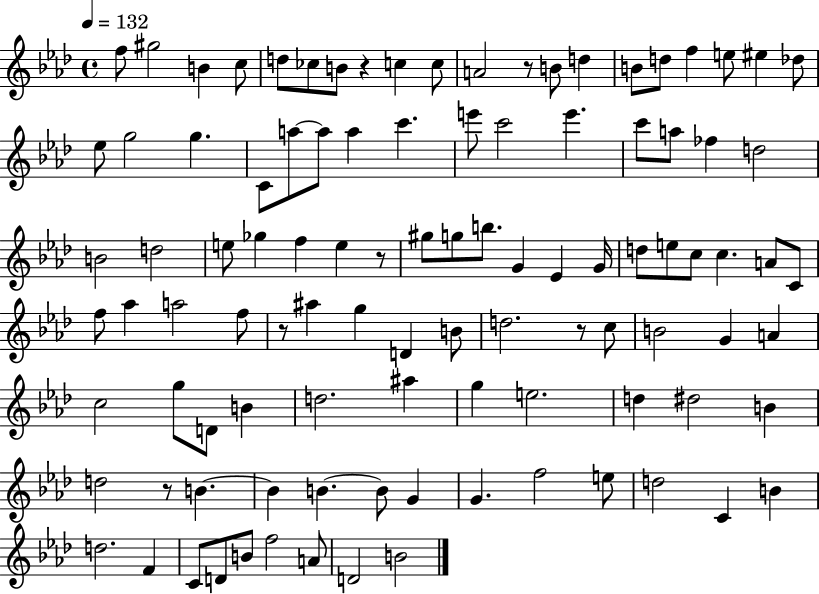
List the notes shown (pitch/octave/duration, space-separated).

F5/e G#5/h B4/q C5/e D5/e Cb5/e B4/e R/q C5/q C5/e A4/h R/e B4/e D5/q B4/e D5/e F5/q E5/e E#5/q Db5/e Eb5/e G5/h G5/q. C4/e A5/e A5/e A5/q C6/q. E6/e C6/h E6/q. C6/e A5/e Fb5/q D5/h B4/h D5/h E5/e Gb5/q F5/q E5/q R/e G#5/e G5/e B5/e. G4/q Eb4/q G4/s D5/e E5/e C5/e C5/q. A4/e C4/e F5/e Ab5/q A5/h F5/e R/e A#5/q G5/q D4/q B4/e D5/h. R/e C5/e B4/h G4/q A4/q C5/h G5/e D4/e B4/q D5/h. A#5/q G5/q E5/h. D5/q D#5/h B4/q D5/h R/e B4/q. B4/q B4/q. B4/e G4/q G4/q. F5/h E5/e D5/h C4/q B4/q D5/h. F4/q C4/e D4/e B4/e F5/h A4/e D4/h B4/h